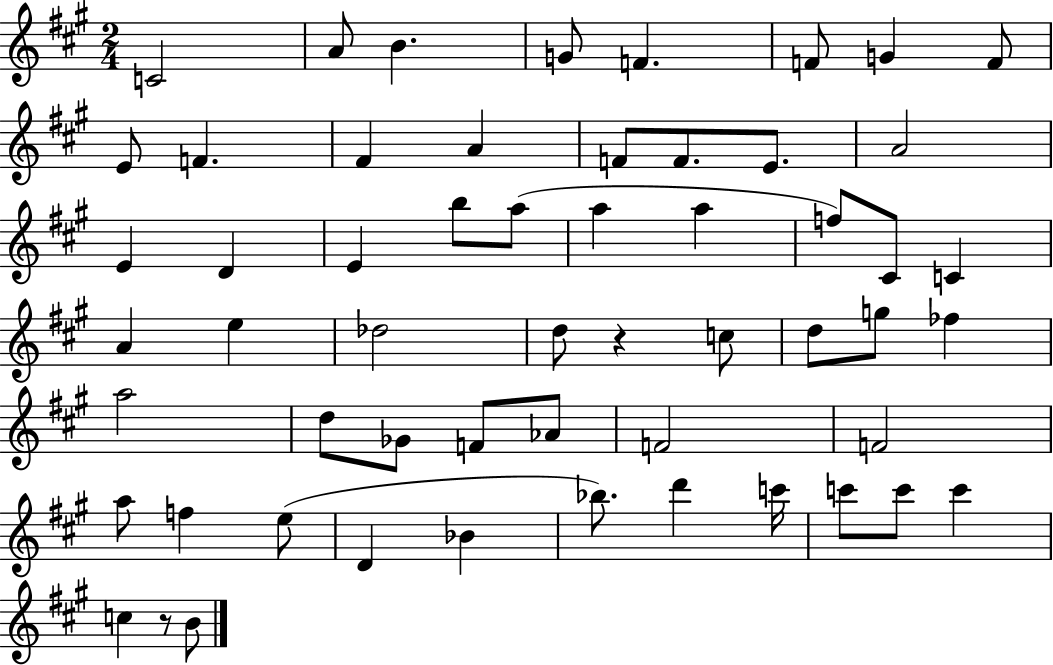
{
  \clef treble
  \numericTimeSignature
  \time 2/4
  \key a \major
  c'2 | a'8 b'4. | g'8 f'4. | f'8 g'4 f'8 | \break e'8 f'4. | fis'4 a'4 | f'8 f'8. e'8. | a'2 | \break e'4 d'4 | e'4 b''8 a''8( | a''4 a''4 | f''8) cis'8 c'4 | \break a'4 e''4 | des''2 | d''8 r4 c''8 | d''8 g''8 fes''4 | \break a''2 | d''8 ges'8 f'8 aes'8 | f'2 | f'2 | \break a''8 f''4 e''8( | d'4 bes'4 | bes''8.) d'''4 c'''16 | c'''8 c'''8 c'''4 | \break c''4 r8 b'8 | \bar "|."
}